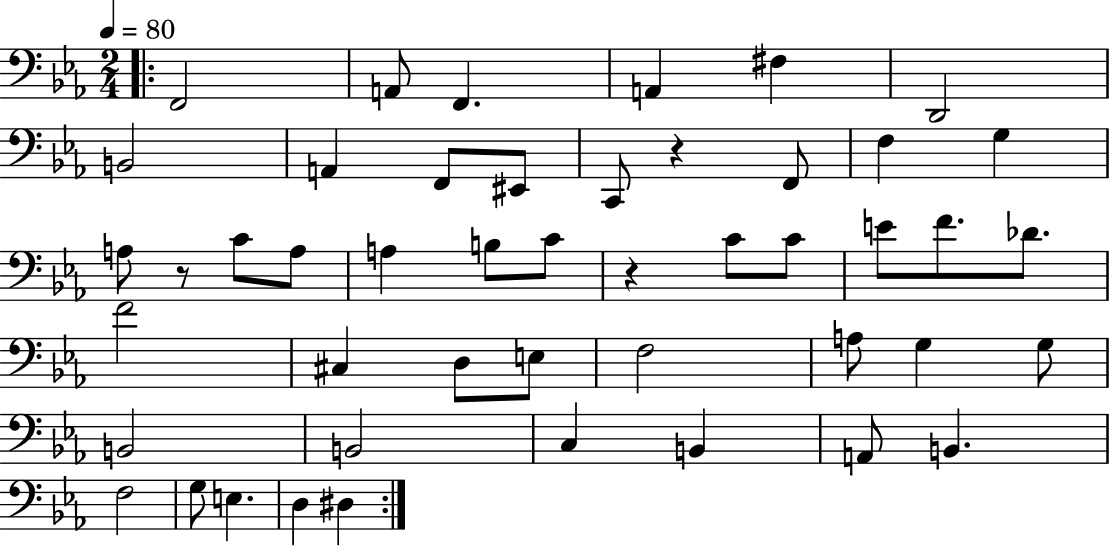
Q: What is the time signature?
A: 2/4